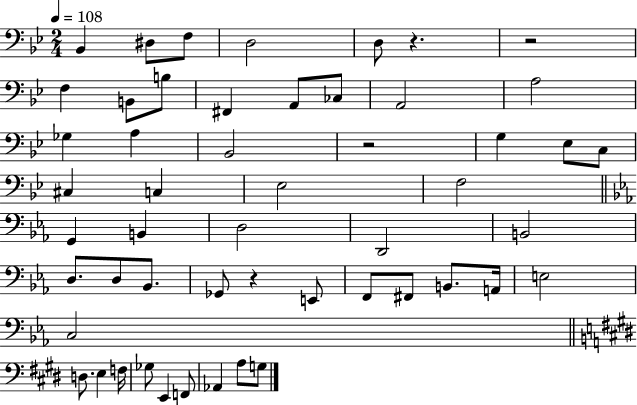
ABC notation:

X:1
T:
M:2/4
L:1/8
Q:1/4=108
K:Bb clef=bass
B,,2 ^D, F, | D,4 | D, z3 | z4 |
F,2 =B,, =B, | ^F,,2 A,, _C, | A,,4 | A,4 |
_G,2 A,2 | B,,4 | z4 | G,2 E, C, |
^C,2 =C,2 | E,4 | F,4 ||
K:Eb clef=bass
G,,2 =B,,2 | D,4 | D,,4 | =B,,4 |
D,3/2 D, B,,3/2 | _G,, z2 =E,, | F,, ^F,, =B,,3/2 =A,,/2 | =E,4 |
C,4 ||
K:E clef=bass
=D,3/2 E,2 =F,/2 | _G, E,,2 =F,, | _A,,2 =A, =G, |]